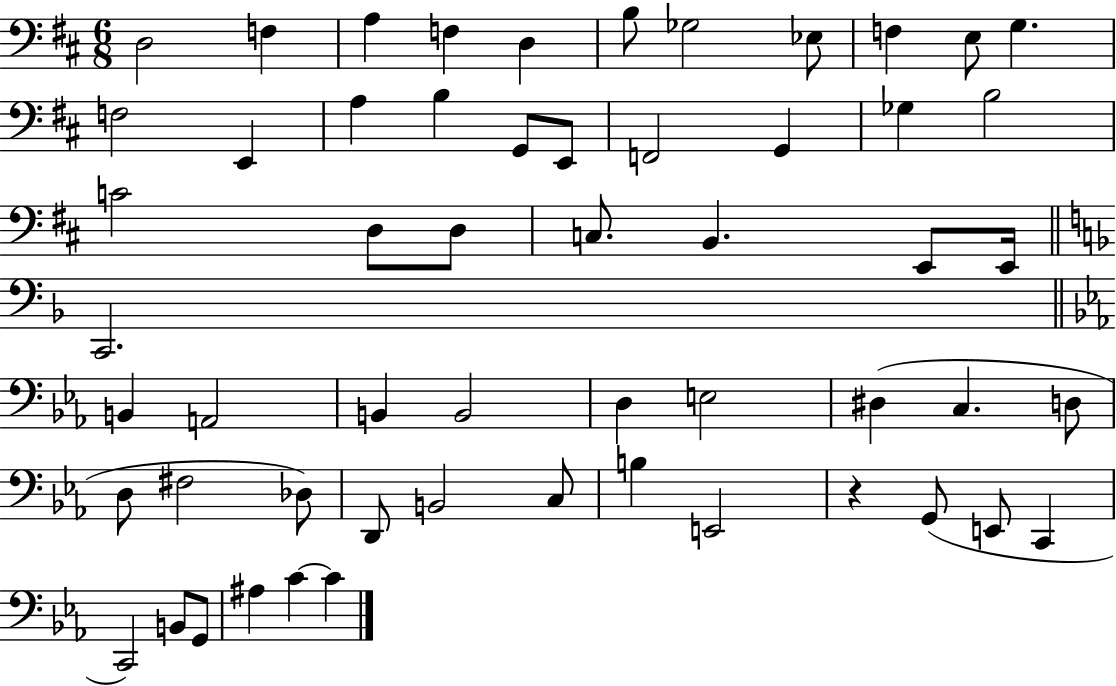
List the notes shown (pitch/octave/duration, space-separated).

D3/h F3/q A3/q F3/q D3/q B3/e Gb3/h Eb3/e F3/q E3/e G3/q. F3/h E2/q A3/q B3/q G2/e E2/e F2/h G2/q Gb3/q B3/h C4/h D3/e D3/e C3/e. B2/q. E2/e E2/s C2/h. B2/q A2/h B2/q B2/h D3/q E3/h D#3/q C3/q. D3/e D3/e F#3/h Db3/e D2/e B2/h C3/e B3/q E2/h R/q G2/e E2/e C2/q C2/h B2/e G2/e A#3/q C4/q C4/q